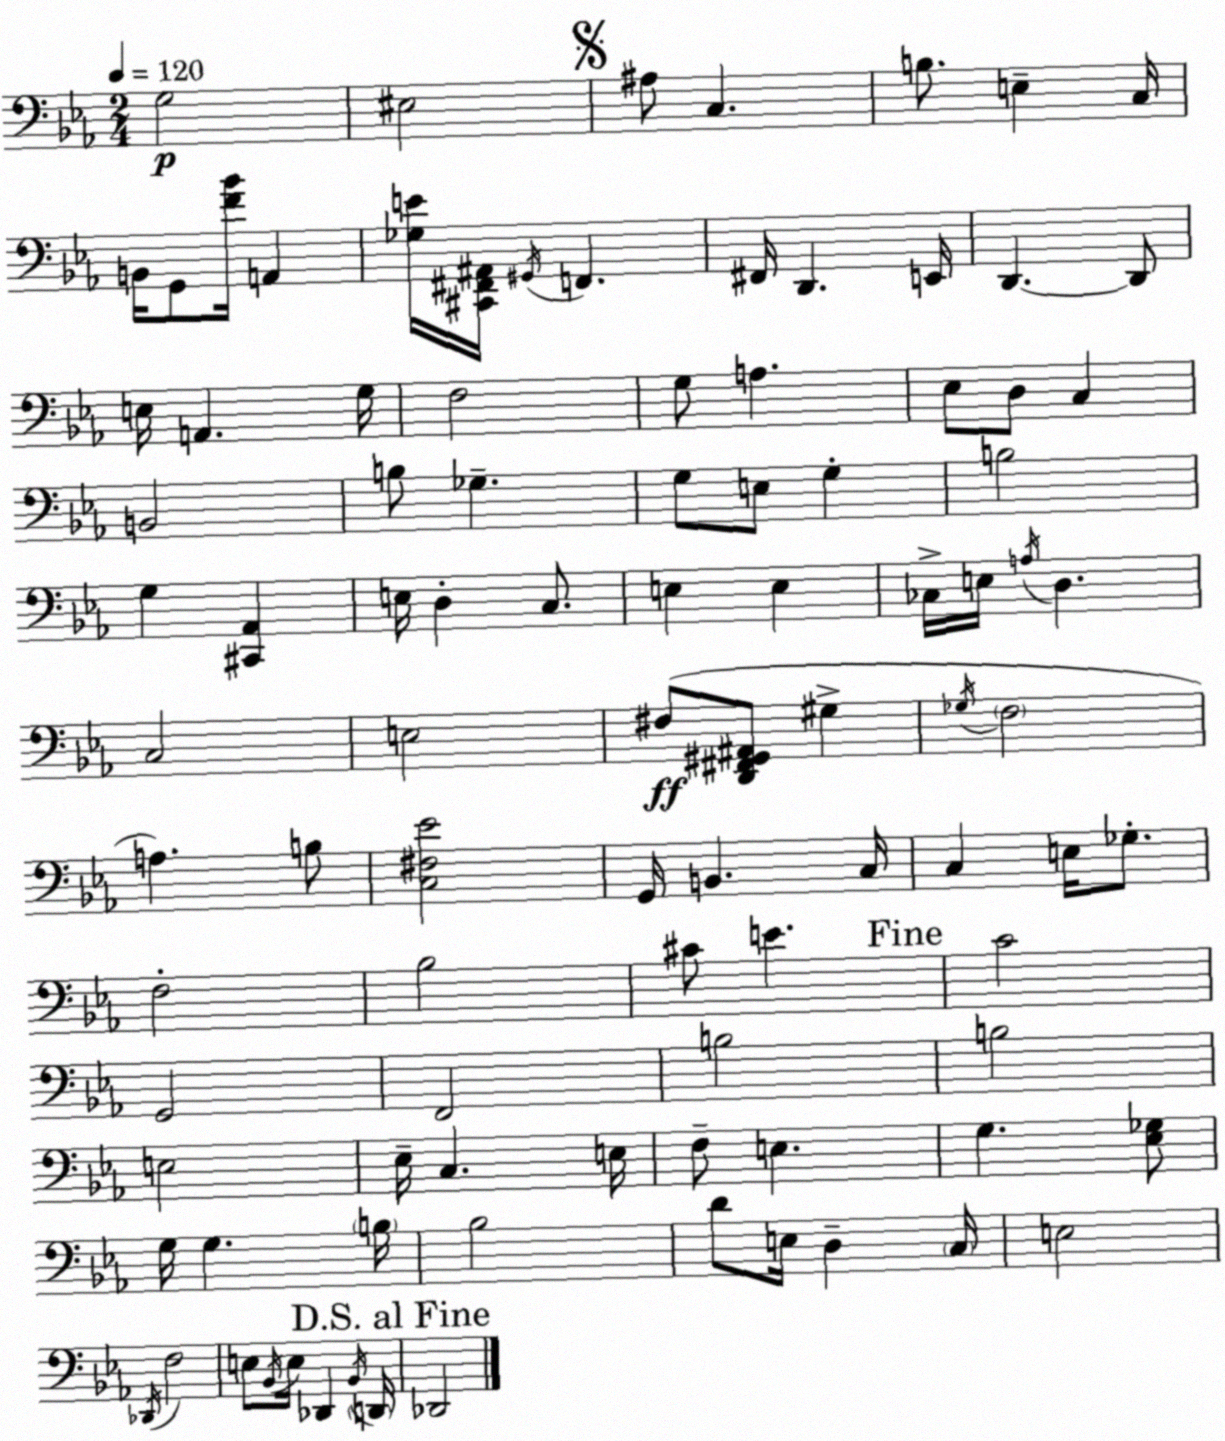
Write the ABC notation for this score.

X:1
T:
M:2/4
L:1/8
Q:1/4=120
K:Eb clef=bass
!p!G,4 | ^E,4 !segno!| ^A, C,3 | =B,3/2 !tenuto!=E,2 C,/2 |
=B,,/2 G,, [F_B]/2 =A,,2 | [_G,=E]/2 [^C,,^F,,^A,,]/2 {/^G,,/2} =F,,3 | ^F,,/2 D,,3 =E,,/2 | D,,3- D,, |
=E,/2 =A,,3 G,/2 | F,4 | G, =A,3 | E, D, C,2 |
=B,,4 | =B, !tenuto!_G,3 | G, =E, .G,2 | =B,4 |
G,2 [^C,,A,,]2 | =E,/2 .D,2 C,3/2 | =E,2 =E,2 | !accent!_C,/2 =E,/2 {/=A,/2} D,3 |
C,4 | =E,4 | (!ff!^F, [D,,^F,,^G,,^A,,] !accent!^G,2 | {/_G,/2} F,4 |
=A,3) =B, | [C,^F,E]4 | G,,/2 =B,,3 C,/2 | C,2 =E,/2 ._G,3/2 |
.F,4 | B,4 | ^C =E3 "^Fine"| C4 |
G,,4 | F,,4 | =B,4 | =B,4 |
=E,4 | !tenuto!E,/2 C,3 =E,/2 | !tenuto!F, =E,3 | G,3 [E,_G,] |
G,/2 G,3 =B,/2 | B,4 | D =E,/2 !tenuto!D,2 C,/2 | =E,4 |
{/_D,,/2} F,4 | =E, {/B,,/2} =E,/2 _D,,2 {/B,,/2} =D,,/2 | _D,,4 "^D.S. al Fine"|]